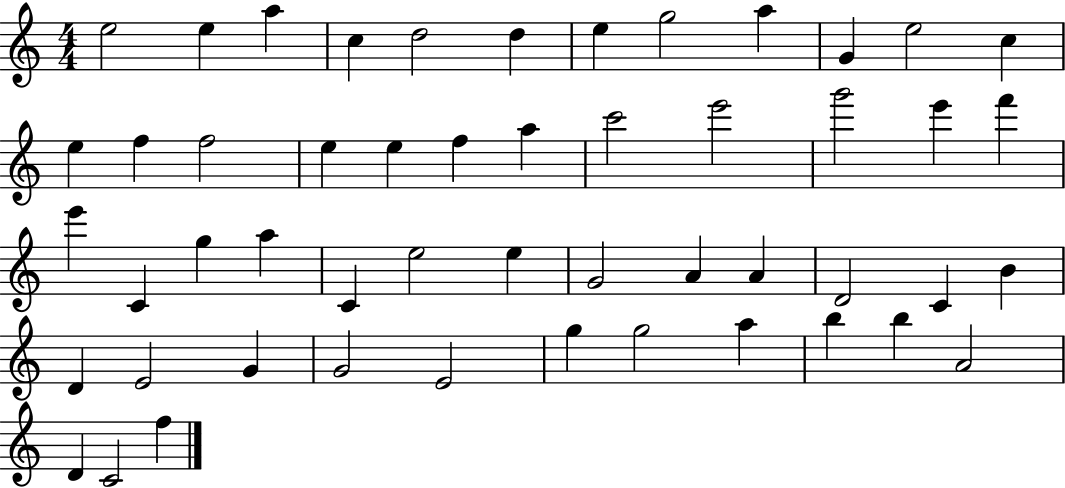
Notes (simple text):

E5/h E5/q A5/q C5/q D5/h D5/q E5/q G5/h A5/q G4/q E5/h C5/q E5/q F5/q F5/h E5/q E5/q F5/q A5/q C6/h E6/h G6/h E6/q F6/q E6/q C4/q G5/q A5/q C4/q E5/h E5/q G4/h A4/q A4/q D4/h C4/q B4/q D4/q E4/h G4/q G4/h E4/h G5/q G5/h A5/q B5/q B5/q A4/h D4/q C4/h F5/q